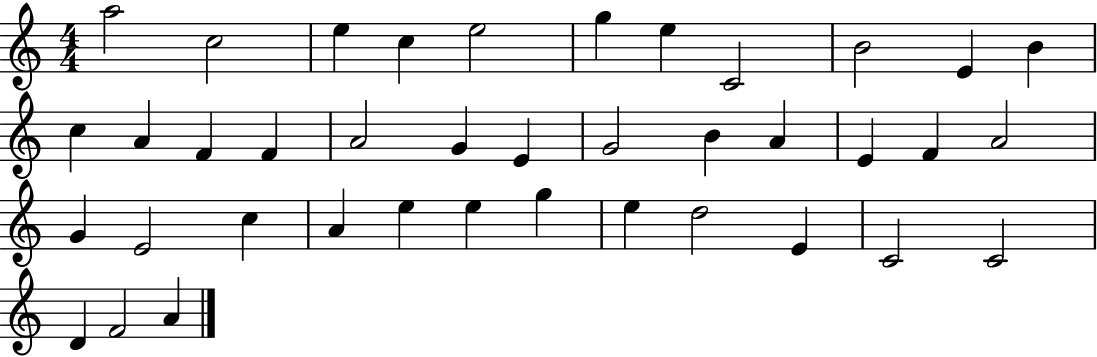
A5/h C5/h E5/q C5/q E5/h G5/q E5/q C4/h B4/h E4/q B4/q C5/q A4/q F4/q F4/q A4/h G4/q E4/q G4/h B4/q A4/q E4/q F4/q A4/h G4/q E4/h C5/q A4/q E5/q E5/q G5/q E5/q D5/h E4/q C4/h C4/h D4/q F4/h A4/q